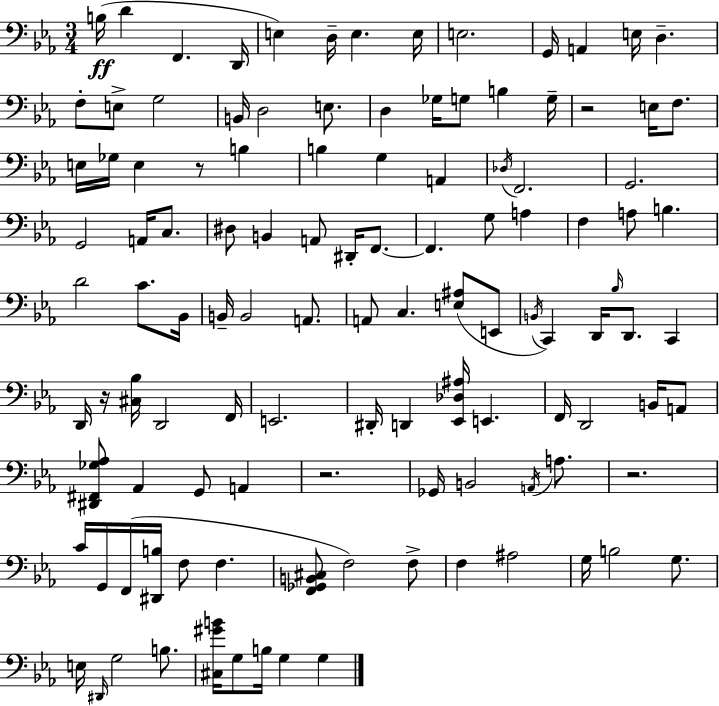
{
  \clef bass
  \numericTimeSignature
  \time 3/4
  \key c \minor
  b16(\ff d'4 f,4. d,16 | e4) d16-- e4. e16 | e2. | g,16 a,4 e16 d4.-- | \break f8-. e8-> g2 | b,16 d2 e8. | d4 ges16 g8 b4 g16-- | r2 e16 f8. | \break e16 ges16 e4 r8 b4 | b4 g4 a,4 | \acciaccatura { des16 } f,2. | g,2. | \break g,2 a,16 c8. | dis8 b,4 a,8 dis,16-. f,8.~ | f,4. g8 a4 | f4 a8 b4. | \break d'2 c'8. bes,16 | b,16-- b,2 a,8. | a,8 c4. <e ais>8( e,8 | \acciaccatura { b,16 } c,4) d,16 \grace { bes16 } d,8. c,4 | \break d,16 r16 <cis bes>16 d,2 f,16 | e,2. | dis,16-. d,4 <ees, des ais>16 e,4. | f,16 d,2 b,16 a,8 | \break <dis, fis, ges aes>8 aes,4 g,8 a,4 | r2. | ges,16 b,2 \acciaccatura { a,16 } a8. | r2. | \break c'16 g,16 f,16( <dis, b>16 f8 f4. | <f, ges, b, cis>8 f2) f8-> | f4 ais2 | g16 b2 g8. | \break e16 \grace { dis,16 } g2 b8. | <cis gis' b'>16 g8 b16 g4 g4 | \bar "|."
}